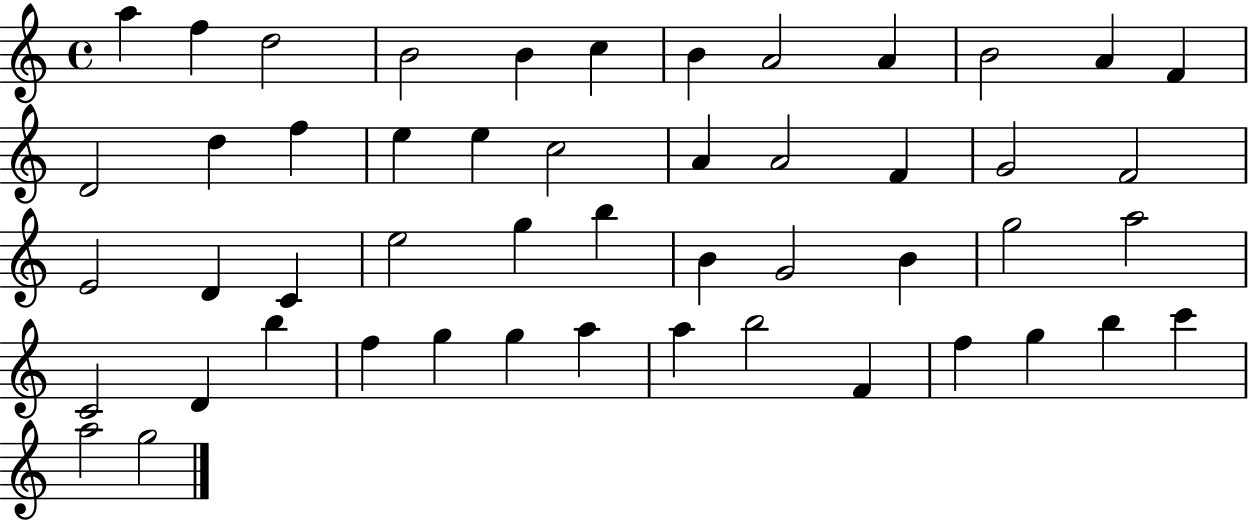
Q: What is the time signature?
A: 4/4